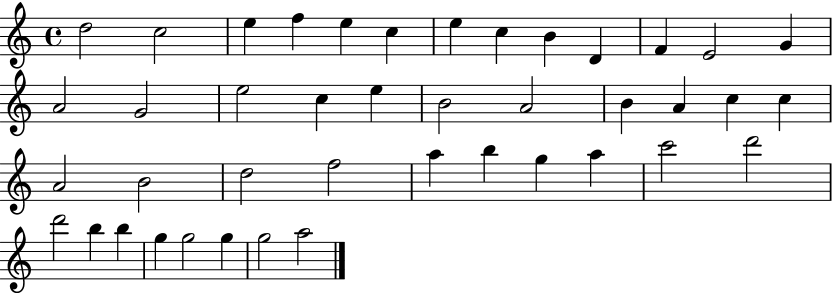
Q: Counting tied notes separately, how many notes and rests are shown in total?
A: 42